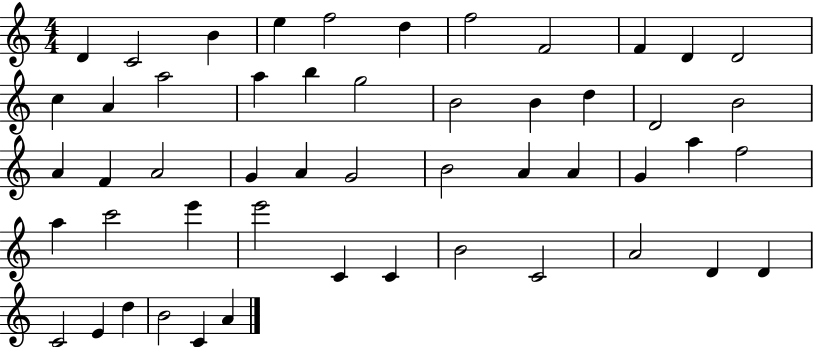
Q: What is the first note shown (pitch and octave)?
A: D4